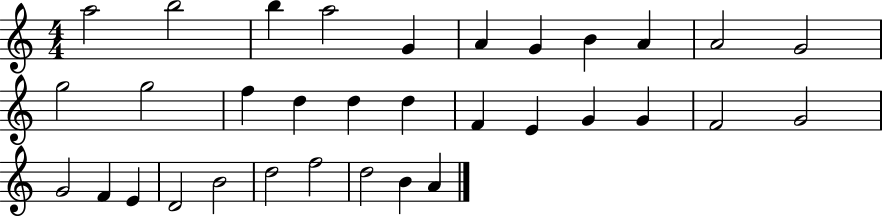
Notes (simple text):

A5/h B5/h B5/q A5/h G4/q A4/q G4/q B4/q A4/q A4/h G4/h G5/h G5/h F5/q D5/q D5/q D5/q F4/q E4/q G4/q G4/q F4/h G4/h G4/h F4/q E4/q D4/h B4/h D5/h F5/h D5/h B4/q A4/q